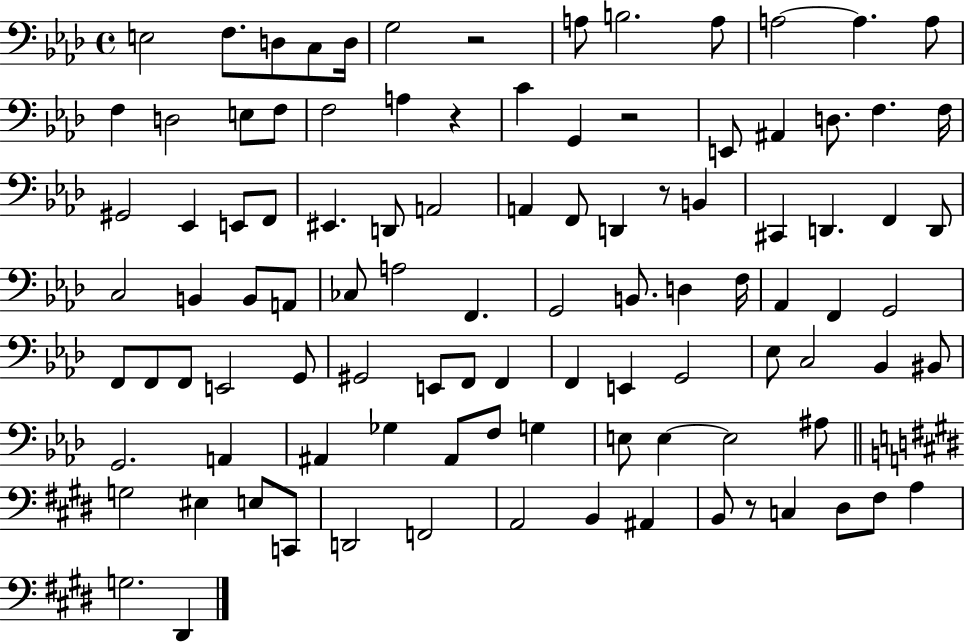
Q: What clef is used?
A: bass